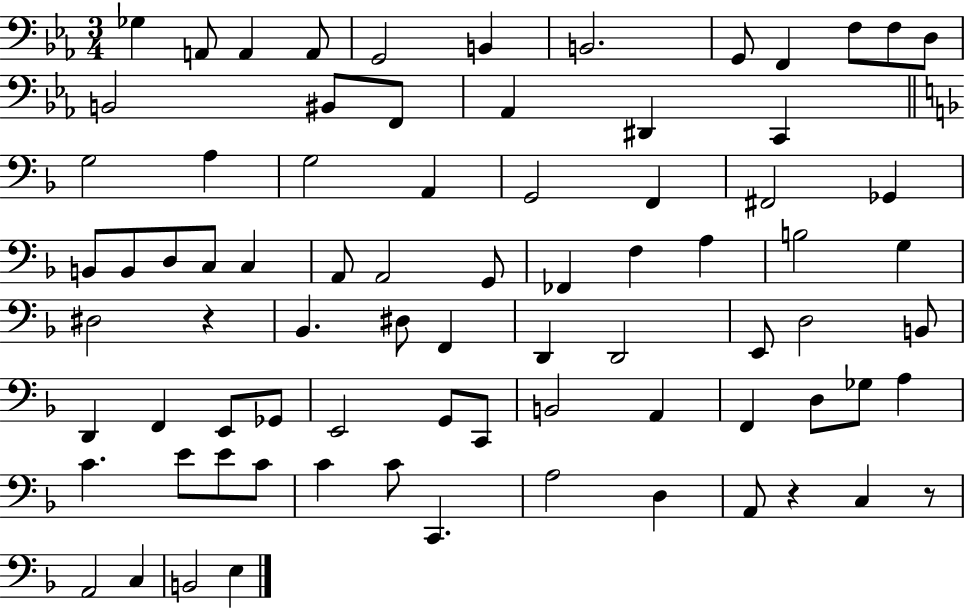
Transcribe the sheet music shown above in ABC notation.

X:1
T:
M:3/4
L:1/8
K:Eb clef=bass
_G,2 =A,, =A,,2 =A,, | G,,4 =B,,2 | =B,,6 | G,, F,,2 F, F, D, |
=B,,4 ^B,, F,, | A,,2 ^D,,2 C,,2 ||
K:Dm clef=bass
G,4 A,2 | G,4 A,,2 | G,,4 F,,2 | ^F,,4 _G,,2 |
=B,, =B,, D, C, C,2 | A,, A,,4 G,, | _F,,2 =F,2 A,2 | =B,4 G,2 |
^D,4 z2 | B,,3 ^D, F,,2 | D,,2 D,,4 | E,, D,4 =B,, |
D,,2 F,,2 E,, _G,, | E,,4 G,, C,, | =B,,4 A,,2 | F,,2 D, _G, A,2 |
C3 E E C | C2 C C,,3 | A,4 D,2 | A,, z2 C,2 z |
A,,4 C,2 | =B,,4 E,2 |]